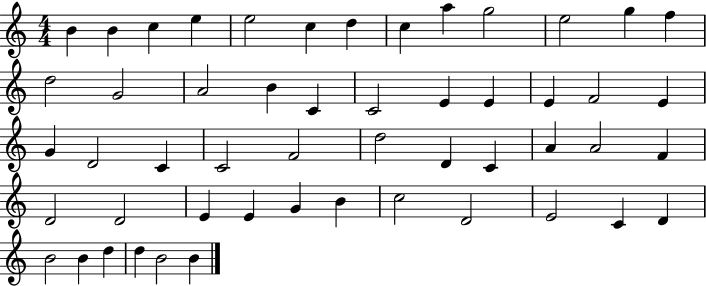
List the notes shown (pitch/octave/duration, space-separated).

B4/q B4/q C5/q E5/q E5/h C5/q D5/q C5/q A5/q G5/h E5/h G5/q F5/q D5/h G4/h A4/h B4/q C4/q C4/h E4/q E4/q E4/q F4/h E4/q G4/q D4/h C4/q C4/h F4/h D5/h D4/q C4/q A4/q A4/h F4/q D4/h D4/h E4/q E4/q G4/q B4/q C5/h D4/h E4/h C4/q D4/q B4/h B4/q D5/q D5/q B4/h B4/q